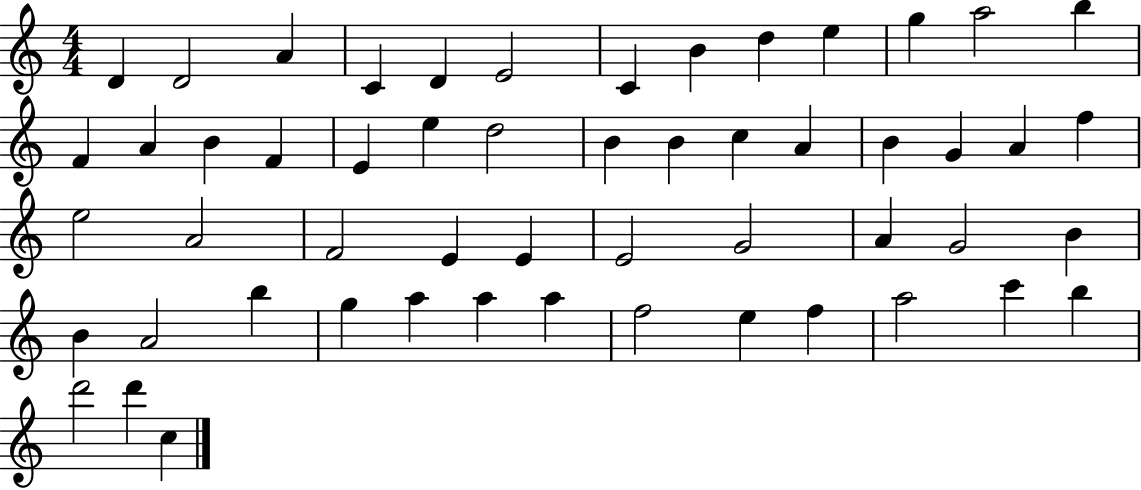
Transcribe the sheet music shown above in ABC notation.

X:1
T:
M:4/4
L:1/8
K:C
D2 D4 A2 | C2 D2 E4 | C2 B2 d2 e2 | g2 a4 b2 |
F2 A2 B2 F2 | E2 e2 d4 | B2 B2 c2 A2 | B2 G2 A2 f2 |
e4 A4 | F4 E2 E2 | E4 G4 | A2 G4 B2 |
B2 A4 b2 | g2 a2 a2 a2 | f4 e2 f2 | a4 c'2 b2 |
d'4 d'2 c2 |]